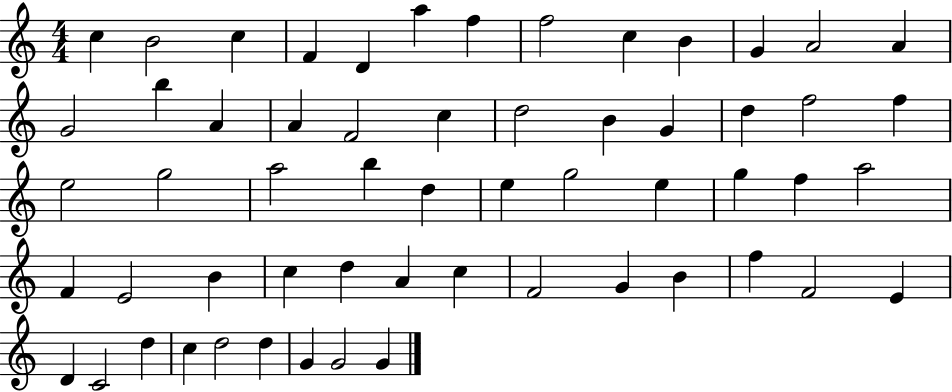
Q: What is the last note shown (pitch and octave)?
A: G4